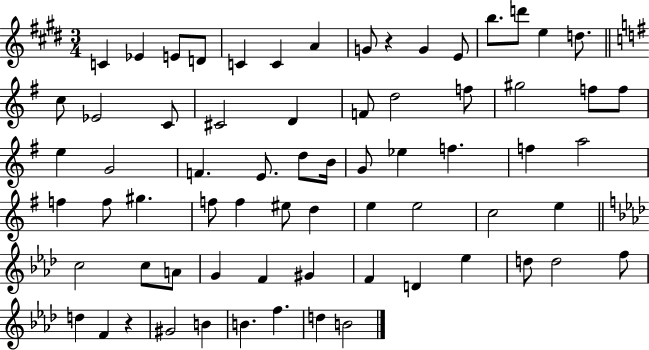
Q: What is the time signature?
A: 3/4